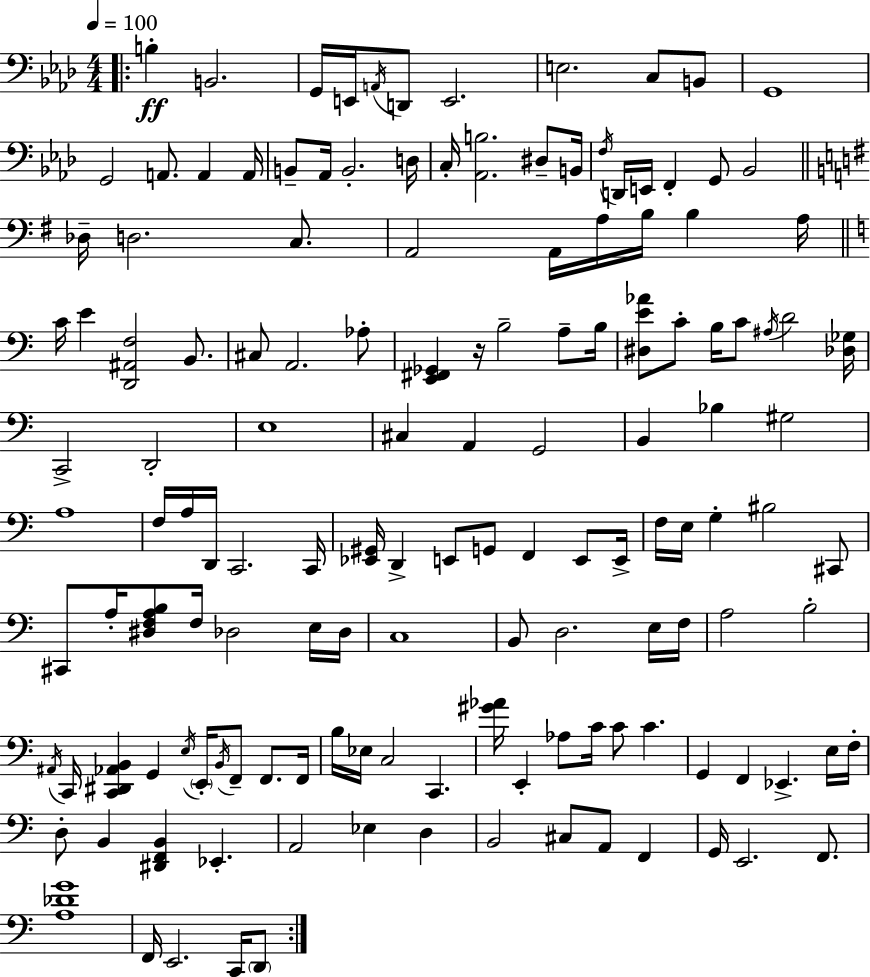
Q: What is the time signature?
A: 4/4